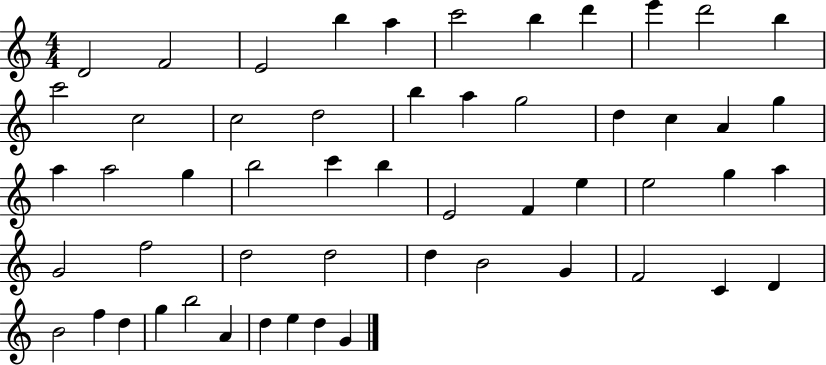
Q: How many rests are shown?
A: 0